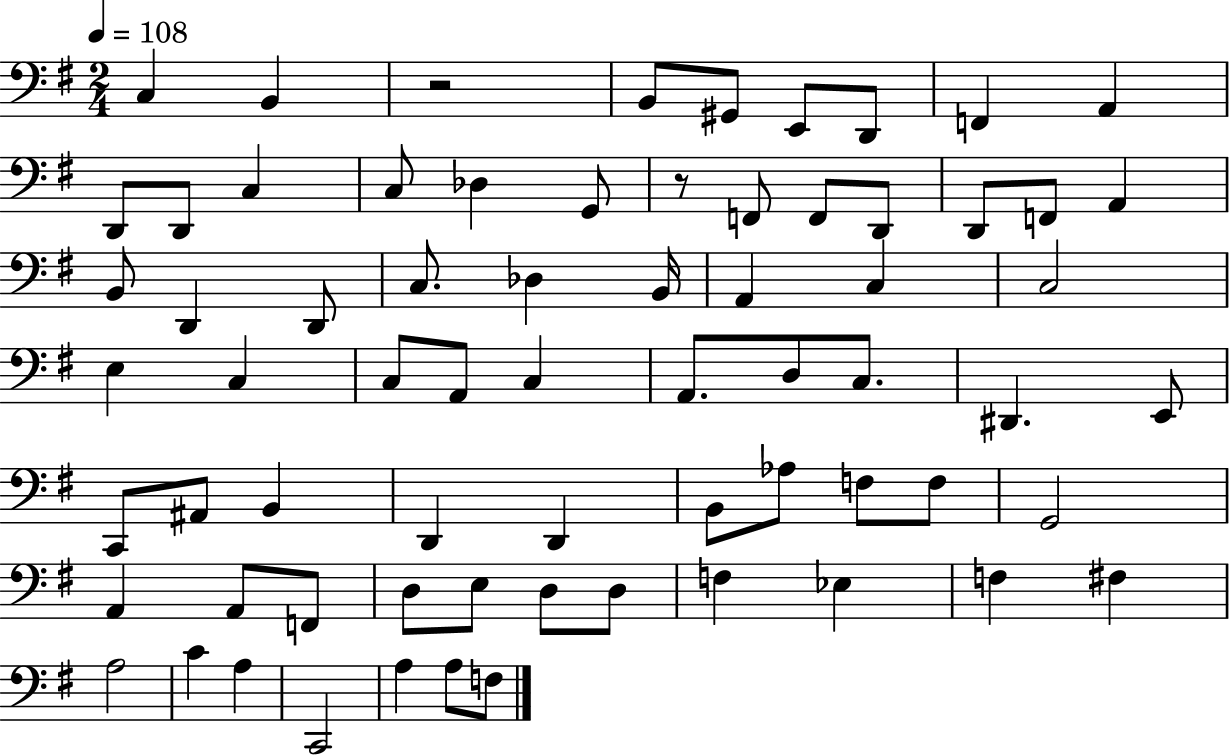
C3/q B2/q R/h B2/e G#2/e E2/e D2/e F2/q A2/q D2/e D2/e C3/q C3/e Db3/q G2/e R/e F2/e F2/e D2/e D2/e F2/e A2/q B2/e D2/q D2/e C3/e. Db3/q B2/s A2/q C3/q C3/h E3/q C3/q C3/e A2/e C3/q A2/e. D3/e C3/e. D#2/q. E2/e C2/e A#2/e B2/q D2/q D2/q B2/e Ab3/e F3/e F3/e G2/h A2/q A2/e F2/e D3/e E3/e D3/e D3/e F3/q Eb3/q F3/q F#3/q A3/h C4/q A3/q C2/h A3/q A3/e F3/e